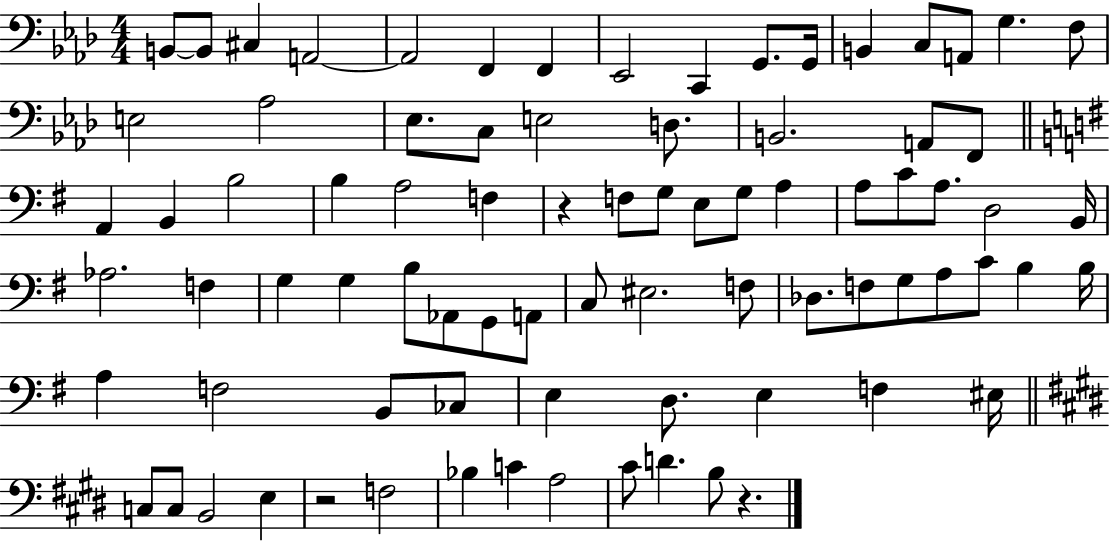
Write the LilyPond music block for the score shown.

{
  \clef bass
  \numericTimeSignature
  \time 4/4
  \key aes \major
  b,8~ b,8 cis4 a,2~ | a,2 f,4 f,4 | ees,2 c,4 g,8. g,16 | b,4 c8 a,8 g4. f8 | \break e2 aes2 | ees8. c8 e2 d8. | b,2. a,8 f,8 | \bar "||" \break \key g \major a,4 b,4 b2 | b4 a2 f4 | r4 f8 g8 e8 g8 a4 | a8 c'8 a8. d2 b,16 | \break aes2. f4 | g4 g4 b8 aes,8 g,8 a,8 | c8 eis2. f8 | des8. f8 g8 a8 c'8 b4 b16 | \break a4 f2 b,8 ces8 | e4 d8. e4 f4 eis16 | \bar "||" \break \key e \major c8 c8 b,2 e4 | r2 f2 | bes4 c'4 a2 | cis'8 d'4. b8 r4. | \break \bar "|."
}